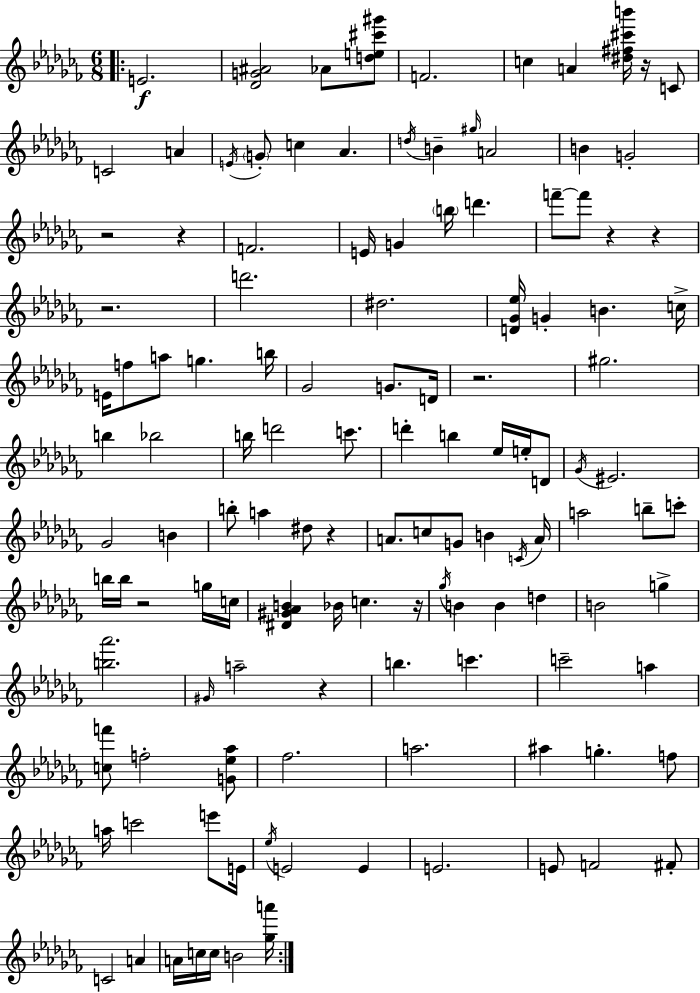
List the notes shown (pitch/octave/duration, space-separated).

E4/h. [Db4,G4,A#4]/h Ab4/e [D5,E5,C#6,G#6]/e F4/h. C5/q A4/q [D#5,F#5,C#6,B6]/s R/s C4/e C4/h A4/q {E4/s} G4/e C5/q Ab4/q. {D5/s} B4/q {G#5/s} A4/h B4/q G4/h R/h R/q F4/h. E4/s G4/q B5/s D6/q. F6/e F6/e R/q R/q R/h. D6/h. D#5/h. [D4,Gb4,Eb5]/s G4/q B4/q. C5/s E4/s F5/e A5/e G5/q. B5/s Gb4/h G4/e. D4/s R/h. G#5/h. B5/q Bb5/h B5/s D6/h C6/e. D6/q B5/q Eb5/s E5/s D4/e {Gb4/s} E#4/h. Gb4/h B4/q B5/e A5/q D#5/e R/q A4/e. C5/e G4/e B4/q {C4/s} A4/s A5/h B5/e C6/e B5/s B5/s R/h G5/s C5/s [D#4,G#4,Ab4,B4]/q Bb4/s C5/q. R/s {Gb5/s} B4/q B4/q D5/q B4/h G5/q [B5,Ab6]/h. {G#4/s} A5/h R/q B5/q. C6/q. C6/h A5/q [C5,F6]/e F5/h [G4,Eb5,Ab5]/e Fb5/h. A5/h. A#5/q G5/q. F5/e A5/s C6/h E6/e E4/s {Eb5/s} E4/h E4/q E4/h. E4/e F4/h F#4/e C4/h A4/q A4/s C5/s C5/s B4/h [Gb5,A6]/s